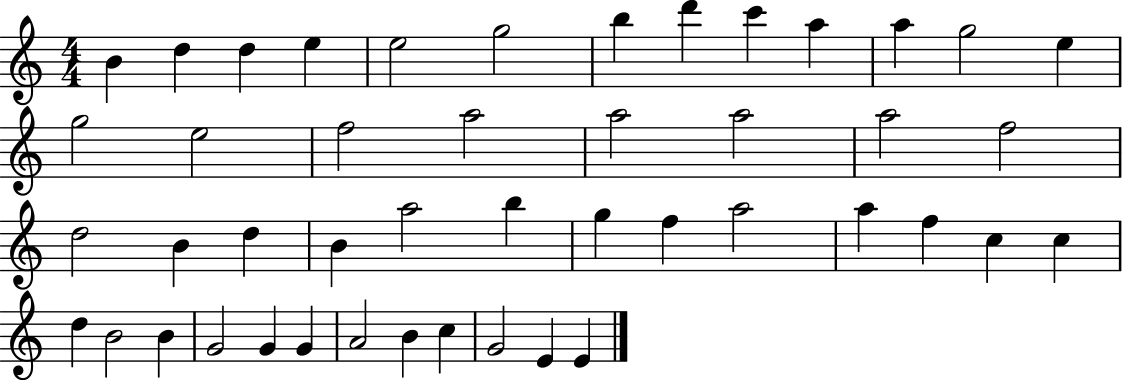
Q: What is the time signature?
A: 4/4